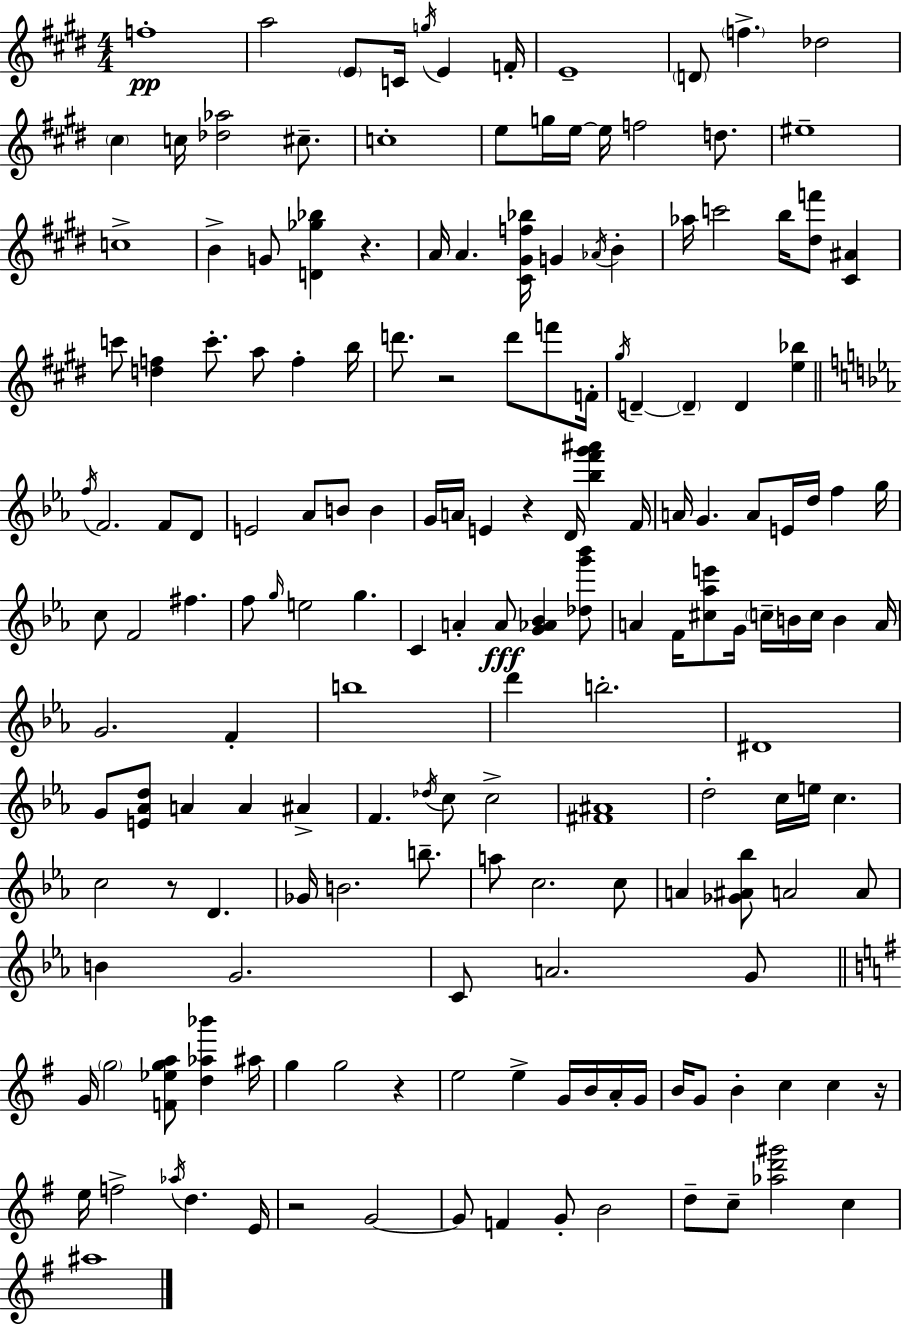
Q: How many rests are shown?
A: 7